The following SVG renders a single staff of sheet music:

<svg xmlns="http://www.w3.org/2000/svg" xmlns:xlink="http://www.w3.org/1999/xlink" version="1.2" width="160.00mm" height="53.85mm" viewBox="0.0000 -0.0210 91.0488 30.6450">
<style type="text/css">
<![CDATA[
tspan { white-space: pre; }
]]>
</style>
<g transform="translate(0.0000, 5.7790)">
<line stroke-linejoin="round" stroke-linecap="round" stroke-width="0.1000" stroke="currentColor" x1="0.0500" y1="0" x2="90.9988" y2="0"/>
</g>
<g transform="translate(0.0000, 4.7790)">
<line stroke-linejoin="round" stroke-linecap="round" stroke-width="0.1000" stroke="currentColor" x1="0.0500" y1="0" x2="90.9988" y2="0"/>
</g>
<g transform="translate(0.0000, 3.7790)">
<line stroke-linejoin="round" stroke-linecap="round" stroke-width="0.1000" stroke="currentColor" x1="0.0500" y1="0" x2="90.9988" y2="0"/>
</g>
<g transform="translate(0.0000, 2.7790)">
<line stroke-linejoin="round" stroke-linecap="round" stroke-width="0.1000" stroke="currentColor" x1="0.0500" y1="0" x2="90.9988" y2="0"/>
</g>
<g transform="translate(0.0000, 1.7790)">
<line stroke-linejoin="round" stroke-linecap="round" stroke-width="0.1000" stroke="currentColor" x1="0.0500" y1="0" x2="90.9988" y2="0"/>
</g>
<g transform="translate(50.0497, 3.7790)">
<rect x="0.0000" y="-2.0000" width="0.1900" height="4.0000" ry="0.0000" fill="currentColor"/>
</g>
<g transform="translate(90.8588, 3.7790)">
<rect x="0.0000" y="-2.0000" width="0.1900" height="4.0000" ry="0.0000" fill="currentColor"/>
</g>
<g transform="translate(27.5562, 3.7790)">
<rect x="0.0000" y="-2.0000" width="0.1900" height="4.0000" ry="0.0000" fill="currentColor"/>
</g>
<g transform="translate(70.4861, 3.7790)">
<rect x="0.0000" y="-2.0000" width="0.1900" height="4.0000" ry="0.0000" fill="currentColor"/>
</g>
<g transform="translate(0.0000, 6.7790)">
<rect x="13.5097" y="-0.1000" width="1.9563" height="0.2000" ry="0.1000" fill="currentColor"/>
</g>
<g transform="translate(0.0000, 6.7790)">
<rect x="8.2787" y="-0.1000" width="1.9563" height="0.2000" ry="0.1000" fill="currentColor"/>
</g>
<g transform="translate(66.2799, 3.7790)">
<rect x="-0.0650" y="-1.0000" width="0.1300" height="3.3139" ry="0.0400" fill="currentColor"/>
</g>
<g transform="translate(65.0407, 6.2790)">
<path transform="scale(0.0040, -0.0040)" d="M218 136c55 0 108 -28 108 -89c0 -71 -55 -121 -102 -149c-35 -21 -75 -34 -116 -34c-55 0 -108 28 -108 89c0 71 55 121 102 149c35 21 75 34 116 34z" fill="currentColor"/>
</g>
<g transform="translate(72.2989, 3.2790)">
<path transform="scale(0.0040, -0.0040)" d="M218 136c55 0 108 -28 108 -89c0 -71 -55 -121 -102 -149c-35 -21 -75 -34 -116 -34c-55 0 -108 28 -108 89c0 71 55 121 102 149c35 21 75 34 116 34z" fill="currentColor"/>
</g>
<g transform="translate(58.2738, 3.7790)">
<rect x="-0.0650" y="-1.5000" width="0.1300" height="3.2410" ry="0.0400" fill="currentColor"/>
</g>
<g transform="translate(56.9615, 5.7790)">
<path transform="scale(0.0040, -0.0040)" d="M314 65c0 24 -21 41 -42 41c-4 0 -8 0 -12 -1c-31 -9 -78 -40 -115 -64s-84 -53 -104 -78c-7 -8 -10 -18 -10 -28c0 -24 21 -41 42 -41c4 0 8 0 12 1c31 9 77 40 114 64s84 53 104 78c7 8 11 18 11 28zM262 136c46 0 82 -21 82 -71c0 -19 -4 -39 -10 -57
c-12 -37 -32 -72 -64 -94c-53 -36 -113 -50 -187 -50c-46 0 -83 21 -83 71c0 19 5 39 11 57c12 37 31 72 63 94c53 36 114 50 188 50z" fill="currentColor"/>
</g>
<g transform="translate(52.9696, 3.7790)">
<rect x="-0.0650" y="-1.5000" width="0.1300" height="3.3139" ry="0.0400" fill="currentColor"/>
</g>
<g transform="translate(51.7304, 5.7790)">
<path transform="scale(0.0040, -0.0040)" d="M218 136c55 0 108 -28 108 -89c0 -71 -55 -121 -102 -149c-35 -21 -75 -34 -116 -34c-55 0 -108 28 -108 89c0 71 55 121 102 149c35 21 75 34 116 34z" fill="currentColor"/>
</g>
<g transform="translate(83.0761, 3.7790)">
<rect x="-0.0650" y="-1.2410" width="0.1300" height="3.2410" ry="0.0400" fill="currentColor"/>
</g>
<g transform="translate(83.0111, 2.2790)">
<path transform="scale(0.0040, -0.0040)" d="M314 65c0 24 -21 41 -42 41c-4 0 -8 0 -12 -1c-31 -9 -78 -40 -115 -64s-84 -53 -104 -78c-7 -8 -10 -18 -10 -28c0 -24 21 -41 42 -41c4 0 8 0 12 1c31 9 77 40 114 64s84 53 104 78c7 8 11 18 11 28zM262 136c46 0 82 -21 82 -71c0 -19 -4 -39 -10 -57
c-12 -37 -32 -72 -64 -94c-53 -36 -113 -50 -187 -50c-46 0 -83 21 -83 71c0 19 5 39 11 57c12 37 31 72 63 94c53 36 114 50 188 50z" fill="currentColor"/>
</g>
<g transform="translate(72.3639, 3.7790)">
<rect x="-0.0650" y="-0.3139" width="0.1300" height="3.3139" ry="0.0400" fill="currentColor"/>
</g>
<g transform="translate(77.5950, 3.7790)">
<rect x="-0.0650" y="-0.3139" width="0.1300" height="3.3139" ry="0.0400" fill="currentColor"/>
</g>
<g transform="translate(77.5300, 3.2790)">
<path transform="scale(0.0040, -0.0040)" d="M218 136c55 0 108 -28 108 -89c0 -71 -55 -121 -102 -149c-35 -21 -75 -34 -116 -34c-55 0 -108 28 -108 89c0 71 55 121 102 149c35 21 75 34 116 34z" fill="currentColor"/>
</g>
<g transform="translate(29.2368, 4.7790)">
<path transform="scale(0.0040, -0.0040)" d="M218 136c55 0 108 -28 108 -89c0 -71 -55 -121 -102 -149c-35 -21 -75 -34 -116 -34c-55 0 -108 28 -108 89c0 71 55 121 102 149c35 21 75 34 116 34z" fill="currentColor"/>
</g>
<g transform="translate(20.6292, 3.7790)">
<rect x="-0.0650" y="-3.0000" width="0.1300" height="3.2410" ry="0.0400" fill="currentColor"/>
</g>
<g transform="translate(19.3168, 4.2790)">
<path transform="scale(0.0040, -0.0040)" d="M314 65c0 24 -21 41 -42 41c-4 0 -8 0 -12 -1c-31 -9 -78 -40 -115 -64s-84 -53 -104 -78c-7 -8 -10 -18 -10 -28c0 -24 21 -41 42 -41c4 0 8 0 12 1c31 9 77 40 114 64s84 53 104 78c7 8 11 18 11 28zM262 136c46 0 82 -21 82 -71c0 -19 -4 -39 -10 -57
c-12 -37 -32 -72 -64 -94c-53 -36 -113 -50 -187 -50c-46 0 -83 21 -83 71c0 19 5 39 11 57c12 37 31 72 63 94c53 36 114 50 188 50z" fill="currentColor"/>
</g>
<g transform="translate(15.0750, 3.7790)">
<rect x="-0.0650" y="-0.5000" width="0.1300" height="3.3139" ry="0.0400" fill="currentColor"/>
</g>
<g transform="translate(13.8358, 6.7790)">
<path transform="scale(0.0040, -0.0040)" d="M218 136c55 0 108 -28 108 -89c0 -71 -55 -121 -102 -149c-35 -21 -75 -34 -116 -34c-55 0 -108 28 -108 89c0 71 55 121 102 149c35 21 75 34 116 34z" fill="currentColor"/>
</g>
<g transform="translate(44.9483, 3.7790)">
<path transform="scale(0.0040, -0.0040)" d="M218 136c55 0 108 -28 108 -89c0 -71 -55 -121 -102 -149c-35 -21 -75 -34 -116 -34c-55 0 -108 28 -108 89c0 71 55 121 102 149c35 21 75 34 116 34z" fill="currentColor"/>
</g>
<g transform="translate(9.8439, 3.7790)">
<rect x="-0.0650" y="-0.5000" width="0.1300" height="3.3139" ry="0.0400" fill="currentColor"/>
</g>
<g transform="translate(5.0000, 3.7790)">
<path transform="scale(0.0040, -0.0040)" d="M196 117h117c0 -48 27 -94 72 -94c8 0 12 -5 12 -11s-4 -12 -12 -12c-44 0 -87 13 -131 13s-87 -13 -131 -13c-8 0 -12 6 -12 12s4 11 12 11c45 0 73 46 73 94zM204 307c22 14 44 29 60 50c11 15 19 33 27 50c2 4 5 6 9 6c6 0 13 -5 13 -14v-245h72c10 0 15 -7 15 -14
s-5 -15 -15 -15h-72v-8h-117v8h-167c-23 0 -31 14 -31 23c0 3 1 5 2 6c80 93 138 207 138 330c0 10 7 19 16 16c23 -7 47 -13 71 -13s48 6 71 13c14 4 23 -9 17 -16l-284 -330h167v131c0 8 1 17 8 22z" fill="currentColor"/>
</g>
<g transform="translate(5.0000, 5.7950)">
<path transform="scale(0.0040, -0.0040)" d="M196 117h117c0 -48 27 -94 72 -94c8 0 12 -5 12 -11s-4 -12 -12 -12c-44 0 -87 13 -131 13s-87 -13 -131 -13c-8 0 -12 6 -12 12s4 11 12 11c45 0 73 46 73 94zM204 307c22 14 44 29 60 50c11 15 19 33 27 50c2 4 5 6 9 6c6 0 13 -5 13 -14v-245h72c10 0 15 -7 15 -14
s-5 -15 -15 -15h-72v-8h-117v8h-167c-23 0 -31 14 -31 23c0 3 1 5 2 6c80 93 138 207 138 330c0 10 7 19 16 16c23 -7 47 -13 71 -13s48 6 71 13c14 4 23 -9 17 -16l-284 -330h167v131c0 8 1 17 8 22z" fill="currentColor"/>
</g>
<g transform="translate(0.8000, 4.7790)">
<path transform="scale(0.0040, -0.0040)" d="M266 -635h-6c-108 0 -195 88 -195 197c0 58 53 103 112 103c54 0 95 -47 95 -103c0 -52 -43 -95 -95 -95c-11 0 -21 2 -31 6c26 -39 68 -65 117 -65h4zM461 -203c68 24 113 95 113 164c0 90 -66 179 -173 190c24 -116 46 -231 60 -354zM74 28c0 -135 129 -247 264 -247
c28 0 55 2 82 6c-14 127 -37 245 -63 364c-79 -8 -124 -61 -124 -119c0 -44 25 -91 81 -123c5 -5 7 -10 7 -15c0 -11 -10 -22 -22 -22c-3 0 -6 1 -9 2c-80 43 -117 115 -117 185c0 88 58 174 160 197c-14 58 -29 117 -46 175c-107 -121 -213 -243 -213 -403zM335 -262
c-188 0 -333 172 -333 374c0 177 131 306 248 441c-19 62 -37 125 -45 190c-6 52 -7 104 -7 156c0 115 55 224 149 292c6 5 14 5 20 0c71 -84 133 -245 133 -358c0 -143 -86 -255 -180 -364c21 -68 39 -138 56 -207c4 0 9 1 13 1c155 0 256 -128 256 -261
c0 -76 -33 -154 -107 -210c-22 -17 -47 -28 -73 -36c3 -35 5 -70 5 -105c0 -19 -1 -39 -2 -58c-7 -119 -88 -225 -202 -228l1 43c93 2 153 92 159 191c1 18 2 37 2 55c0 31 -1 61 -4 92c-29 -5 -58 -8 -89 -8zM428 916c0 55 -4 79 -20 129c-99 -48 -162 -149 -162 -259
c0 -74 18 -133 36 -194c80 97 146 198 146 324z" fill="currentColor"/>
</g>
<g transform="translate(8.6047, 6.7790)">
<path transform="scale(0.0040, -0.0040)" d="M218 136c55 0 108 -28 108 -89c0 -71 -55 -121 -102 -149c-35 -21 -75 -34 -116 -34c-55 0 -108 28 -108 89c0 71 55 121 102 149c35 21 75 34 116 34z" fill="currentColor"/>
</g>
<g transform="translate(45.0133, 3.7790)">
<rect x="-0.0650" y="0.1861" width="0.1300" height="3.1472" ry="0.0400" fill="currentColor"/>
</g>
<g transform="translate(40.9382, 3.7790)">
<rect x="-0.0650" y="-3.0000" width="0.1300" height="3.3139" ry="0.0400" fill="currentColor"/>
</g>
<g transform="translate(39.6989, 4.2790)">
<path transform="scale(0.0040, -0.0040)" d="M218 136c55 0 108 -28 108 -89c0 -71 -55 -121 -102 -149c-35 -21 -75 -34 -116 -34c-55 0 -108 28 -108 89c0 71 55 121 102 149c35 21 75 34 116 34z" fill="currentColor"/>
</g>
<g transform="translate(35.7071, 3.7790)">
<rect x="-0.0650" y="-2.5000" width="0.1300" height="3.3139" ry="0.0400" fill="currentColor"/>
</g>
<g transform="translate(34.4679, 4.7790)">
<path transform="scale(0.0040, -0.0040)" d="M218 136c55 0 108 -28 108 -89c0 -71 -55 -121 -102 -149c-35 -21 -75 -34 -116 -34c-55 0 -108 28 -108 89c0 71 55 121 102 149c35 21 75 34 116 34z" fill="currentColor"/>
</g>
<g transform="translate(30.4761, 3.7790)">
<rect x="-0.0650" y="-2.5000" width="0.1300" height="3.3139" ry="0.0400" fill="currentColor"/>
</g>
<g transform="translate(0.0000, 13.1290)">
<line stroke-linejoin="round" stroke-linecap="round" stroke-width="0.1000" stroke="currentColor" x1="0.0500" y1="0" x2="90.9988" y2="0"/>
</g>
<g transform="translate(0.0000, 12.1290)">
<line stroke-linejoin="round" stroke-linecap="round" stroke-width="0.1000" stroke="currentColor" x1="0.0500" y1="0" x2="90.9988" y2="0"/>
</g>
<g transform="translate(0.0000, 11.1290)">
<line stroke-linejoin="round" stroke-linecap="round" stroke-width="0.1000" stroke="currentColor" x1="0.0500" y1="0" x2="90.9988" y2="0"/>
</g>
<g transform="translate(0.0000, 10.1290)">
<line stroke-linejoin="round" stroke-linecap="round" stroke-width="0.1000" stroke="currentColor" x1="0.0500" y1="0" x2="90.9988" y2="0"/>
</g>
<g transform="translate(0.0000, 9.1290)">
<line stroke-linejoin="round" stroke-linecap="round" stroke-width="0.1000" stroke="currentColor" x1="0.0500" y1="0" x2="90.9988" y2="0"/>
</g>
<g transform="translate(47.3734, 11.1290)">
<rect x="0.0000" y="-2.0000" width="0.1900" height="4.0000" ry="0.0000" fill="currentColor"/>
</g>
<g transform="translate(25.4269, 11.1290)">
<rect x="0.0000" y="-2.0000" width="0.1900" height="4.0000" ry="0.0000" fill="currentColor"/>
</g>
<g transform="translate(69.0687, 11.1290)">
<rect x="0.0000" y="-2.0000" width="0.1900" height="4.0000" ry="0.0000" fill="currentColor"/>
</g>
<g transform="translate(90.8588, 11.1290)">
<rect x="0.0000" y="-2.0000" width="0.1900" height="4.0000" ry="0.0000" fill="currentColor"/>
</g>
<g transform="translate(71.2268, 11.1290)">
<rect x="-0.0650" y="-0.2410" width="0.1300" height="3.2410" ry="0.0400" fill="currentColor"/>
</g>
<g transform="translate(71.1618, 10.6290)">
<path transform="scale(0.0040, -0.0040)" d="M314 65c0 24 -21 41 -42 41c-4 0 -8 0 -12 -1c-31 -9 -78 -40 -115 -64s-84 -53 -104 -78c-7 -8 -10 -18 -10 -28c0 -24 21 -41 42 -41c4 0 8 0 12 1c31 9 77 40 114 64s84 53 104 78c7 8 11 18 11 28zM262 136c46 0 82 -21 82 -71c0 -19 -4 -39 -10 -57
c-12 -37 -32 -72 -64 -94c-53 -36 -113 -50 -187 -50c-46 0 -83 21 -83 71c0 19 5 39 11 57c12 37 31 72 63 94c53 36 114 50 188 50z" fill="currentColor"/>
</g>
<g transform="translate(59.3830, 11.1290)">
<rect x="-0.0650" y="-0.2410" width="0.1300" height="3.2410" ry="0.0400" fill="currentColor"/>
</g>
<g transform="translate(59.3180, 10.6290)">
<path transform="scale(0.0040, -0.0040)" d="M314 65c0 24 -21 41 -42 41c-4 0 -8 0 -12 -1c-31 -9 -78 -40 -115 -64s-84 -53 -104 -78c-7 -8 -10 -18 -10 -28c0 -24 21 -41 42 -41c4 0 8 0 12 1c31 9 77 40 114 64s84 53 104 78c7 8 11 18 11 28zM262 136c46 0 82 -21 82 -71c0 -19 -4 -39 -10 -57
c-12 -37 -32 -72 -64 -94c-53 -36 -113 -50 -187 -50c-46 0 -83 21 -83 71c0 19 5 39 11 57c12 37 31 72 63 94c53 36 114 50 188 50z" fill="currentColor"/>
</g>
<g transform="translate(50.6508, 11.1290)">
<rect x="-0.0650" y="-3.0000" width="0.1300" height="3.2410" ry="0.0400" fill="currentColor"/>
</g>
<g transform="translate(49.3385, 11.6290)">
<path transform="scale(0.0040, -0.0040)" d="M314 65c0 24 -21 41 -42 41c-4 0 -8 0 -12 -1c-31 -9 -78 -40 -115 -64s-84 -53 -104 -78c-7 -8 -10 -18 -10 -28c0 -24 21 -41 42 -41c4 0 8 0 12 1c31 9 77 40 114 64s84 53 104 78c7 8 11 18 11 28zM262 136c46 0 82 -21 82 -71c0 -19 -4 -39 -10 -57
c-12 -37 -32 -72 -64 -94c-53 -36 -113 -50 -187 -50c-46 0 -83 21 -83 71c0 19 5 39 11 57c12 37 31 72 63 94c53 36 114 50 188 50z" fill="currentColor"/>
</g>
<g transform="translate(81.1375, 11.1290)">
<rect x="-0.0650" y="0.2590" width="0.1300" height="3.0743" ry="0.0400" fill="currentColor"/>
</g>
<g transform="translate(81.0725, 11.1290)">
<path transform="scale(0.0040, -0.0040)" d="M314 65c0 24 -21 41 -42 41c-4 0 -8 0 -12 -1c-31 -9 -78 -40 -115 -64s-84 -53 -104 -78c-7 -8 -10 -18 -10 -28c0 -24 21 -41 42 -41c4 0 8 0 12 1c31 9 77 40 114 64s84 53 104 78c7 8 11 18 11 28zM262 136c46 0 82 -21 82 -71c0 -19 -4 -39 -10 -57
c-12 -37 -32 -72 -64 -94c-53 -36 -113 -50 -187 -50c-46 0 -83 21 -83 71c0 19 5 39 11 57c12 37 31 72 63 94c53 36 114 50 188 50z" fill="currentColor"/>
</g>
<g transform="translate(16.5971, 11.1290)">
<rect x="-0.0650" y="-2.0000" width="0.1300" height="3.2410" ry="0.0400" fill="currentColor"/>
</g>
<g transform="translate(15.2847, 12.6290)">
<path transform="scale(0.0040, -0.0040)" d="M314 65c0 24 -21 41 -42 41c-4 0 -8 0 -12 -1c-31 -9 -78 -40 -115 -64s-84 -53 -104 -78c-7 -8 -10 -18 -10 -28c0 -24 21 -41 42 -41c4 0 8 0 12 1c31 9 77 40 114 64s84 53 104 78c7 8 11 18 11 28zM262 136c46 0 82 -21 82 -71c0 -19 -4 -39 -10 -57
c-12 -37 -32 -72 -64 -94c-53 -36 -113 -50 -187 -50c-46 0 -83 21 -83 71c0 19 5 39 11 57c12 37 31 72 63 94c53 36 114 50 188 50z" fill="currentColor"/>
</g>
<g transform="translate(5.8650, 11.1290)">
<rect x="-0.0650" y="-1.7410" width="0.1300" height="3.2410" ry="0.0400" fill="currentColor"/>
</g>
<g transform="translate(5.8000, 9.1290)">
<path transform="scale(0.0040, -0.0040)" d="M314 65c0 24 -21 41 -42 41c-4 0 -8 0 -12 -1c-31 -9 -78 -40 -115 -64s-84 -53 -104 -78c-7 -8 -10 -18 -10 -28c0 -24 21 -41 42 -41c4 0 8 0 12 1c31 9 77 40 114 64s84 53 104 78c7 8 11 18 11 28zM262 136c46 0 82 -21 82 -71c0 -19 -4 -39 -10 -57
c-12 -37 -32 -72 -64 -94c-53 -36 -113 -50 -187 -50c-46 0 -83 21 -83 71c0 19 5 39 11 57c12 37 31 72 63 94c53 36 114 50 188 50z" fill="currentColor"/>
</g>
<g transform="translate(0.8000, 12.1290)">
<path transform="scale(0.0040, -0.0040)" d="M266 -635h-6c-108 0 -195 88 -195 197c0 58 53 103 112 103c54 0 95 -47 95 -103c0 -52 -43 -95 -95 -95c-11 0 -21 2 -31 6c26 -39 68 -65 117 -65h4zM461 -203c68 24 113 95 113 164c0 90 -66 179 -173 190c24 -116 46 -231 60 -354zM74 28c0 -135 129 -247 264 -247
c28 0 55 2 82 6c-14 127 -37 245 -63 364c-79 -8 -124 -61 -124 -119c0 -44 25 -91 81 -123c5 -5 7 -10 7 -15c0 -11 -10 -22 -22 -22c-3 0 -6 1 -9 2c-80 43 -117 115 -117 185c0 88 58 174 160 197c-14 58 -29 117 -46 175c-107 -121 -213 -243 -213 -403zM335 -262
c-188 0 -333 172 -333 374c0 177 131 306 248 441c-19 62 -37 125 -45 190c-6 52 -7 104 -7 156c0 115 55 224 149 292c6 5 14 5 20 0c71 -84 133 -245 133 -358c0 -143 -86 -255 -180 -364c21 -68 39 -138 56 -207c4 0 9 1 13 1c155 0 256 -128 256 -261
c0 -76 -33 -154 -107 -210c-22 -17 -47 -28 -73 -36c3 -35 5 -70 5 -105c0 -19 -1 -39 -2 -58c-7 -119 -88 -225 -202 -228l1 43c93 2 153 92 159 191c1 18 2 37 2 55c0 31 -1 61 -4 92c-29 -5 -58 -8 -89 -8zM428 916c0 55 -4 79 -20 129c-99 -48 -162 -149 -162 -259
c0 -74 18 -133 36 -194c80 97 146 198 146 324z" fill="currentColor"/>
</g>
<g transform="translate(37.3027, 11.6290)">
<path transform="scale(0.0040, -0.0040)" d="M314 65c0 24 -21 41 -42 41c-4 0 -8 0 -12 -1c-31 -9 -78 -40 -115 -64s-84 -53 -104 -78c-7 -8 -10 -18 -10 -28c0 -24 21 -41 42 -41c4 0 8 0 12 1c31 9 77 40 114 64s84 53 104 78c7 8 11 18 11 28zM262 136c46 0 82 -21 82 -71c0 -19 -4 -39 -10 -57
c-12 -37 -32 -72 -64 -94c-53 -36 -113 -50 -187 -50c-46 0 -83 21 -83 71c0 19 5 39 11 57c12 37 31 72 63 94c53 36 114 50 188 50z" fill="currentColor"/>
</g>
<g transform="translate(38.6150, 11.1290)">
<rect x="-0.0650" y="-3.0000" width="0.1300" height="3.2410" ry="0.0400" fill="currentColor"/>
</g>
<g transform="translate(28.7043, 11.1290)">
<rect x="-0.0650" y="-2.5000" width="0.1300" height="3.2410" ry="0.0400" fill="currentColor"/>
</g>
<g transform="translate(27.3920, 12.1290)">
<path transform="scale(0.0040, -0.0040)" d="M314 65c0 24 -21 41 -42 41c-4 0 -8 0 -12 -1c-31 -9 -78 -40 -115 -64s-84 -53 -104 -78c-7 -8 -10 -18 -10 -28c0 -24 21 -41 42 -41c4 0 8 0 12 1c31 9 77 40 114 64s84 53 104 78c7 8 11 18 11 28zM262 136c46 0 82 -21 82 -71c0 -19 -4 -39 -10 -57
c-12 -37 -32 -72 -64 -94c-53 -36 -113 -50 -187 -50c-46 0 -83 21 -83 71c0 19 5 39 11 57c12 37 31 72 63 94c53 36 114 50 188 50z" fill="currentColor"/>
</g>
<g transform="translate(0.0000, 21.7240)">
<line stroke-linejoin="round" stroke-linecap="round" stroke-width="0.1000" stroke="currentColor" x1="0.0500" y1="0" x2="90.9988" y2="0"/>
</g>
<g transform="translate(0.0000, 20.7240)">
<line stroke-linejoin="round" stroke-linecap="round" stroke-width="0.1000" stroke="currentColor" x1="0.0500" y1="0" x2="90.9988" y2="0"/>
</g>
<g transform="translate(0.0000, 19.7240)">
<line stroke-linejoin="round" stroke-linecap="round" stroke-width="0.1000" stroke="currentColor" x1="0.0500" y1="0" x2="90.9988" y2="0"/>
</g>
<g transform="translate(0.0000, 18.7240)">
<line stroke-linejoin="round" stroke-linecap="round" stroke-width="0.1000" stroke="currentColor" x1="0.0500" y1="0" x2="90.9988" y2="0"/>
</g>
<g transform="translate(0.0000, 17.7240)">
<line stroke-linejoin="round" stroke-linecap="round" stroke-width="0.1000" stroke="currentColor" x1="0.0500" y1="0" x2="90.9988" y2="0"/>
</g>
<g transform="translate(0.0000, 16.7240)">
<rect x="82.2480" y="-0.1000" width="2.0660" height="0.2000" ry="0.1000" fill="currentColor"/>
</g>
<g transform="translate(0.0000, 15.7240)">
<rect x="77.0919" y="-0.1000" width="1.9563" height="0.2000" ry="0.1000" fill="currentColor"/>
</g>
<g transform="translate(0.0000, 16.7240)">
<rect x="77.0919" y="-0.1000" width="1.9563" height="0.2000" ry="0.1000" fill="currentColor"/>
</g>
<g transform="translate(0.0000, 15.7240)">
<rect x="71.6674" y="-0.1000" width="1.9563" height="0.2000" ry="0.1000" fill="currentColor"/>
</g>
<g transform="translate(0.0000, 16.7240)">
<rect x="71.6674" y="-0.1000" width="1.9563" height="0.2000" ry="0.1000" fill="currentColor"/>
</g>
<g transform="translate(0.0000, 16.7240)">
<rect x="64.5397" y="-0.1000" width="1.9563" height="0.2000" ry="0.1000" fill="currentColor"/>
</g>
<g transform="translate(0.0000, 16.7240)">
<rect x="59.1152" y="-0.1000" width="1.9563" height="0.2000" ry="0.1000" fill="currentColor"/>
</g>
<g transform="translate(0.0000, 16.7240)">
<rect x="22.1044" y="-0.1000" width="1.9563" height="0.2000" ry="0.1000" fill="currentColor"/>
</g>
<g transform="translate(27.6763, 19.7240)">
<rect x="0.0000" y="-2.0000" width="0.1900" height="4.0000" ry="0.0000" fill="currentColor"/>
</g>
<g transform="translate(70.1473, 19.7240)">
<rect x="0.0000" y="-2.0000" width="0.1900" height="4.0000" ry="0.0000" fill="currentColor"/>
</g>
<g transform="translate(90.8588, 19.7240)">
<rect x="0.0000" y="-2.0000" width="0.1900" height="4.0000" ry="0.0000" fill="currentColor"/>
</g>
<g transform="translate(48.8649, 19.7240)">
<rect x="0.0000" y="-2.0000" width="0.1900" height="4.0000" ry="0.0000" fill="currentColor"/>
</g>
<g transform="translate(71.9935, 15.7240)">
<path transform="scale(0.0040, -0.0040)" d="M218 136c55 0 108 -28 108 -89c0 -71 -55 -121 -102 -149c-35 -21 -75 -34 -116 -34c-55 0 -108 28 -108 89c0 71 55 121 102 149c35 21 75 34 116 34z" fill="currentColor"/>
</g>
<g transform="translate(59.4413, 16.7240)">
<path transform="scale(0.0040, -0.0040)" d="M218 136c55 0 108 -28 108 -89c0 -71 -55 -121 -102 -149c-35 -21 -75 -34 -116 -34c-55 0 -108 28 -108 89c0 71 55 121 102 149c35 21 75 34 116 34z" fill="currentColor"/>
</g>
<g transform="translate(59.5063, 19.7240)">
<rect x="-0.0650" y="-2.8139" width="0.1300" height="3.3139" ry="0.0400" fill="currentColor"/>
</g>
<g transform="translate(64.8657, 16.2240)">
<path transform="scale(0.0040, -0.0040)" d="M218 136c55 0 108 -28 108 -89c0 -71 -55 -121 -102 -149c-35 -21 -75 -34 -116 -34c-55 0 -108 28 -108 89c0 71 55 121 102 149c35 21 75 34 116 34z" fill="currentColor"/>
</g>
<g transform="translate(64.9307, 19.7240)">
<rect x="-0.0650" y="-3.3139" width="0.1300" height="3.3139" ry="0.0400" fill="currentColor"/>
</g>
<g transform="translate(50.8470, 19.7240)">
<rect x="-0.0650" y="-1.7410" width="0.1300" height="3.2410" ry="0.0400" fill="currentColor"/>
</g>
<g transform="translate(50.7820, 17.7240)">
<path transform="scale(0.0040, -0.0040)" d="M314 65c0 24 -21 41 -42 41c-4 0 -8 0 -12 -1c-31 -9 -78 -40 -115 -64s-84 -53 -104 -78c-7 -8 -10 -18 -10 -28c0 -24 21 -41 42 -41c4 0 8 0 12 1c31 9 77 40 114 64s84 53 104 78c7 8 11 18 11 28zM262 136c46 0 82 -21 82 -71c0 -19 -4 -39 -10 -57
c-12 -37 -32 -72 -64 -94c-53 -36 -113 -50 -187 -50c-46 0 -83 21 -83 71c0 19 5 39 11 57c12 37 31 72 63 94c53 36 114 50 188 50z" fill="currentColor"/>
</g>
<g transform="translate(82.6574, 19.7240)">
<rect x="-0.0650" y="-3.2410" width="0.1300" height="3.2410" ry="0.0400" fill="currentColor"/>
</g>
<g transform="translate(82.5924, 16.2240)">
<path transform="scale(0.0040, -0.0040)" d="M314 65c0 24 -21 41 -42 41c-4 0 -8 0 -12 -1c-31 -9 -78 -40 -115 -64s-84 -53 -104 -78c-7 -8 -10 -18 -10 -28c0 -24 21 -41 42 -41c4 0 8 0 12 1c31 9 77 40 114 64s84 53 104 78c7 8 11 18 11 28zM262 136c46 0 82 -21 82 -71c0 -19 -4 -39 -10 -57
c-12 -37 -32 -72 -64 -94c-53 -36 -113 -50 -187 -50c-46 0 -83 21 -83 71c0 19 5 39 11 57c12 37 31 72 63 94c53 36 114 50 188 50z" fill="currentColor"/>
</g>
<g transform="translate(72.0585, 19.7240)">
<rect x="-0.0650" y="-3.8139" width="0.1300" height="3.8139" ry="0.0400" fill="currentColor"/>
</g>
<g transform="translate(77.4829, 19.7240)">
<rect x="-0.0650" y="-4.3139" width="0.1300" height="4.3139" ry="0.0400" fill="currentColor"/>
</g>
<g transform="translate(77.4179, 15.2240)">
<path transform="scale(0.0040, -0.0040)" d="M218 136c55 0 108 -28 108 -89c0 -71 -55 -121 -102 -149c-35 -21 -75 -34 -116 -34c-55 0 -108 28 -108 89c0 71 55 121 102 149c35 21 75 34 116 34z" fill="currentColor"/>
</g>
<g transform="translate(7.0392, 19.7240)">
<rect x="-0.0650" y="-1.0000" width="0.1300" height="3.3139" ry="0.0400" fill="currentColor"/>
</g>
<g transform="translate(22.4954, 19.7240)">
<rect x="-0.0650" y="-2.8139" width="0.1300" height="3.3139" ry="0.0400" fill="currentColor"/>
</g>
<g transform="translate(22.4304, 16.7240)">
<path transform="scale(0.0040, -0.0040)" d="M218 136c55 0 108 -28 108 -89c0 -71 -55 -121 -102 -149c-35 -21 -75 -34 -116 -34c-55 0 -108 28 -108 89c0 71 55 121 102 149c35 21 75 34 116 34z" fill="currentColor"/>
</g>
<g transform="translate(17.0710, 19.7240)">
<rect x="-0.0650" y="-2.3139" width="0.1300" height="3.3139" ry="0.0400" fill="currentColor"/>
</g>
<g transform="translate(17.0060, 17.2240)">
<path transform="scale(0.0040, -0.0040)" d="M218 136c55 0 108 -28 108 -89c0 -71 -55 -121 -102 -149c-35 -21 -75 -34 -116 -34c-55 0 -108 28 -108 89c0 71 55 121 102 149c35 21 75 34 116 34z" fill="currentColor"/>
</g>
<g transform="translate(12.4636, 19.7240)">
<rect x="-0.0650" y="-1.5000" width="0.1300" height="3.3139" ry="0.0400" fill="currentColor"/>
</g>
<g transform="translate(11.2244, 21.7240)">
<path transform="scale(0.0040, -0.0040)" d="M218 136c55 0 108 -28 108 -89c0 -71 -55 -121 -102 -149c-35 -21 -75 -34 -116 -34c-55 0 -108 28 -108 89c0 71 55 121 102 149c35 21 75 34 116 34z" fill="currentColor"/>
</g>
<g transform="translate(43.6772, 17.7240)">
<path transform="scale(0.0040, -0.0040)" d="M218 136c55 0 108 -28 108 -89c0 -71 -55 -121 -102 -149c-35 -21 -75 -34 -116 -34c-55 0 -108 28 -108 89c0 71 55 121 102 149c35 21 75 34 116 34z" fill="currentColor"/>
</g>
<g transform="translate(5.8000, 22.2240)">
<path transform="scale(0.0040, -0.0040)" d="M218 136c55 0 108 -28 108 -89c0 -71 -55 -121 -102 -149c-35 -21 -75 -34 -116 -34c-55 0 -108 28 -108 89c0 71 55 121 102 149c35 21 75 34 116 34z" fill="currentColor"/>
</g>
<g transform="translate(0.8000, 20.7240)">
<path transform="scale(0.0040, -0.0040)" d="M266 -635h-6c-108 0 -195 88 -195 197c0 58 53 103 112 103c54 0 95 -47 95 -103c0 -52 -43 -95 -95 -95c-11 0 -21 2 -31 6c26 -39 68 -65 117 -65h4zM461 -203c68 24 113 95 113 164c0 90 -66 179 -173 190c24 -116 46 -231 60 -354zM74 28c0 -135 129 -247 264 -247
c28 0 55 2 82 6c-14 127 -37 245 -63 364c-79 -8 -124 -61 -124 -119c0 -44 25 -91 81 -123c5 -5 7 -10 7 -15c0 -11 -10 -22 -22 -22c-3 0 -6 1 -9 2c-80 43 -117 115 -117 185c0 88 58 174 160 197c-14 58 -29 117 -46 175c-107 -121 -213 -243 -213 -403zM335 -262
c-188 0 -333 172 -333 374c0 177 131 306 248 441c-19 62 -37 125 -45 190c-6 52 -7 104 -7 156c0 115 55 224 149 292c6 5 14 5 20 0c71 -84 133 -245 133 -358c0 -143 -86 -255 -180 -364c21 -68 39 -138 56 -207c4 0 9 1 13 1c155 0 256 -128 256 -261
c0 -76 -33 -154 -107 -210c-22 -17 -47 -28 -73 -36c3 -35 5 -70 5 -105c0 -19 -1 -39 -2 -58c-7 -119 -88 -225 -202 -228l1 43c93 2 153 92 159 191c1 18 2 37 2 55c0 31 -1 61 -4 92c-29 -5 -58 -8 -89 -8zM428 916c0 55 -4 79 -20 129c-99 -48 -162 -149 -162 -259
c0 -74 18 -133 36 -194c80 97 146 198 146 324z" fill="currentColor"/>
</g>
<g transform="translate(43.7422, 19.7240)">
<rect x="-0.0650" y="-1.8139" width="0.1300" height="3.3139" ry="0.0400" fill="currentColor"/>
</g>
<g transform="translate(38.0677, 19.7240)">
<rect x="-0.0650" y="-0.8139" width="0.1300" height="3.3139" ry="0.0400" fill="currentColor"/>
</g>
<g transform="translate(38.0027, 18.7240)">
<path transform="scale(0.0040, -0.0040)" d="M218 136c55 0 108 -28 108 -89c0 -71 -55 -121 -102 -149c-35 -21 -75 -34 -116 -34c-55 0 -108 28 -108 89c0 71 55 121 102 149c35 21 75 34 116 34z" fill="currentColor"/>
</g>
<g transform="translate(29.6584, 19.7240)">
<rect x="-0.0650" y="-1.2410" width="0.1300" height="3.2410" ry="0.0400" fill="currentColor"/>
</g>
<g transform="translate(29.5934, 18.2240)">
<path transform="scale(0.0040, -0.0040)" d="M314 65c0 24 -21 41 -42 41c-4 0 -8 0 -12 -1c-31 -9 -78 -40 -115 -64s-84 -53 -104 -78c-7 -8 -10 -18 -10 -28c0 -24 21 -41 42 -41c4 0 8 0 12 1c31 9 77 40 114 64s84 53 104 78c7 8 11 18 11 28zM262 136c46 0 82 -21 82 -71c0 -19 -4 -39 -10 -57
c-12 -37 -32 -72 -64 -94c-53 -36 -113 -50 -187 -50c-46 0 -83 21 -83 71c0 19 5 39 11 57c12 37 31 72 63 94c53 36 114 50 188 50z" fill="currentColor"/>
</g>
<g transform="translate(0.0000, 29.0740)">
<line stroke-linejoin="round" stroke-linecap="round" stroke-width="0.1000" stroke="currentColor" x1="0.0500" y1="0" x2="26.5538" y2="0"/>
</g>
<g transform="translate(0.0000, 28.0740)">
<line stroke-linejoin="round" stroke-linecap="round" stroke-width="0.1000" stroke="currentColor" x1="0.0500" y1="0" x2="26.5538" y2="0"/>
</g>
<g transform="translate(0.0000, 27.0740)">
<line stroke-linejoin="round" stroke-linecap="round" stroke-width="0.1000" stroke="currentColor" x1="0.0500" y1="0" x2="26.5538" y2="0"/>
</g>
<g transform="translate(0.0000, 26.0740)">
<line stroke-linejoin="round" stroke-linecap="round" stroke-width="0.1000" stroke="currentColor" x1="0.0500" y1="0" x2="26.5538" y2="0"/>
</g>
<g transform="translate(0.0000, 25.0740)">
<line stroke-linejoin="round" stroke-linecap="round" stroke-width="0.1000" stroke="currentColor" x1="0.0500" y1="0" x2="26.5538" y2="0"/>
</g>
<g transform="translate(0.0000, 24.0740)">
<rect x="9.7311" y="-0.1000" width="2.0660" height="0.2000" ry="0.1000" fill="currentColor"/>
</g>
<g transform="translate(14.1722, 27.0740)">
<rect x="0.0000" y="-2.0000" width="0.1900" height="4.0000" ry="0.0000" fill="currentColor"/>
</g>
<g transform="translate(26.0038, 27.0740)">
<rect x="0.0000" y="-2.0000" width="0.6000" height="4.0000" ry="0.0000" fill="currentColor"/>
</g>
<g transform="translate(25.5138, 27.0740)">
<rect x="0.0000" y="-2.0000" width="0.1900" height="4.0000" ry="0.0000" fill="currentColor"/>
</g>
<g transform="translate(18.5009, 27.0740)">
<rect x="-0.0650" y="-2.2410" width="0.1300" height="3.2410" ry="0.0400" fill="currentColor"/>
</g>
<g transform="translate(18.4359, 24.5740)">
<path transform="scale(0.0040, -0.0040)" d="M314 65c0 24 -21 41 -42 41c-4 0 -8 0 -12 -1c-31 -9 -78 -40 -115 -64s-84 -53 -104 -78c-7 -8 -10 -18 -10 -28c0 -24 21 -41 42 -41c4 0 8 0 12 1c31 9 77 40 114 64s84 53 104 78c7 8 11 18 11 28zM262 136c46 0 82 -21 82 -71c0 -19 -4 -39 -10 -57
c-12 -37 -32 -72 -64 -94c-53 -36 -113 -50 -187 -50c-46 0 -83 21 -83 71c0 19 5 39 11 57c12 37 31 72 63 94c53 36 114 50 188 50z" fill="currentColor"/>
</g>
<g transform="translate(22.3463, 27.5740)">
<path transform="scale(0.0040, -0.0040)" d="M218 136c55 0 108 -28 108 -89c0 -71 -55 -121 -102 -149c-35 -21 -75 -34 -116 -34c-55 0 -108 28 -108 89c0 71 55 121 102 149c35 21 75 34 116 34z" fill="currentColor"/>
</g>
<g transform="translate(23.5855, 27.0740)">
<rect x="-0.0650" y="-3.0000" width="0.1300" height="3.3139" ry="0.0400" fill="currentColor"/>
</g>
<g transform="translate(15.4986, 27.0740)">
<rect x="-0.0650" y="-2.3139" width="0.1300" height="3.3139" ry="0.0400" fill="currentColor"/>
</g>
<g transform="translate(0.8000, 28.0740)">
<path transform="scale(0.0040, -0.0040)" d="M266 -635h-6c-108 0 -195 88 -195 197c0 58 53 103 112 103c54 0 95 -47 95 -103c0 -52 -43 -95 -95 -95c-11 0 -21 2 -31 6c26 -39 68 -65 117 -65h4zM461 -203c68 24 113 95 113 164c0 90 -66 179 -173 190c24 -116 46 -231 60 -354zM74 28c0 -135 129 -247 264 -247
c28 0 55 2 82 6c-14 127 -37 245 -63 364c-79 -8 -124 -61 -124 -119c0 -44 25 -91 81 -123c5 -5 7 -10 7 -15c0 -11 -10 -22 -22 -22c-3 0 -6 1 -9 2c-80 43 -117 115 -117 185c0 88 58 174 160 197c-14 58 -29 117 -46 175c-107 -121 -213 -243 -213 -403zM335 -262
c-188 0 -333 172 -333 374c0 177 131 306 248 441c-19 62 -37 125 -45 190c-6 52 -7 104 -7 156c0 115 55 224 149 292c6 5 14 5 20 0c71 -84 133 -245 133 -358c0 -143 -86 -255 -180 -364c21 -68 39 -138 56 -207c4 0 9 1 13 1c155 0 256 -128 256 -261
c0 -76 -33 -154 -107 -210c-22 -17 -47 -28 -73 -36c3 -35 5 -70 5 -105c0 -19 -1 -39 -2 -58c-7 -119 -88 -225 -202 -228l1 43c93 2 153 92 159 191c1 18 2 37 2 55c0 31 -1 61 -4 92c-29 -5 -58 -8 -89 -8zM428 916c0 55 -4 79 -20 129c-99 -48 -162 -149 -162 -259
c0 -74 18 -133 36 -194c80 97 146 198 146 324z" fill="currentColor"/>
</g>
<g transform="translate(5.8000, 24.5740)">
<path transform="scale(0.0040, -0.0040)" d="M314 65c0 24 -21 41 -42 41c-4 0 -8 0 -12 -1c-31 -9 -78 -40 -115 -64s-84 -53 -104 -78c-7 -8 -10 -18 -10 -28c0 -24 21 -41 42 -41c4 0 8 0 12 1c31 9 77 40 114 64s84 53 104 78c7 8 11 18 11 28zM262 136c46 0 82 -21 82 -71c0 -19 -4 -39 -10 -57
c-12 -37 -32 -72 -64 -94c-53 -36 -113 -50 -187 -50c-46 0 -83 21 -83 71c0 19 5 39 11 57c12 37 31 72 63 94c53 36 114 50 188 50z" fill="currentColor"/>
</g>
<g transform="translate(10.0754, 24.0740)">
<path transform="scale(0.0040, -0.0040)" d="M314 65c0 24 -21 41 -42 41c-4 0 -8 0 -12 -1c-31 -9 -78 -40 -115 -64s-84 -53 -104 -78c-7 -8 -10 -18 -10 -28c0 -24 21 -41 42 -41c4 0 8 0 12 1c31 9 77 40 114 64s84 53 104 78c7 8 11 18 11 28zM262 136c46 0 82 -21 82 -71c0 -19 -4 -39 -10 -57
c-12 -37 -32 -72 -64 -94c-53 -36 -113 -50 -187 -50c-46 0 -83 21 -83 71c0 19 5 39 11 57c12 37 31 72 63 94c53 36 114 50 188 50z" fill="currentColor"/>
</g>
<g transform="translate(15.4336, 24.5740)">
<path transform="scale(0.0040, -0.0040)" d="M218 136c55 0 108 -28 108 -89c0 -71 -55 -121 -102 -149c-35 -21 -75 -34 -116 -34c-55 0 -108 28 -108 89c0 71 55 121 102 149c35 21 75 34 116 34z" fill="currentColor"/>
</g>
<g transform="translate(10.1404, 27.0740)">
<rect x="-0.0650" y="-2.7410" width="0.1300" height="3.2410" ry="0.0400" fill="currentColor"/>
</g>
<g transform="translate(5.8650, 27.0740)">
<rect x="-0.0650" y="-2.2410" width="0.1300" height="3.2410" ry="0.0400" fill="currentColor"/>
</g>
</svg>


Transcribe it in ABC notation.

X:1
T:
M:4/4
L:1/8
K:C
C2 C2 A4 | G2 G2 A2 B2 | E2 E4 D2 | c2 c2 e4 |
f4 F4 | G4 A4 | A4 c4 | c4 B4 |
D2 E2 g2 a2 | e4 d2 f2 | f4 a2 b2 | c'2 d'2 b4 |
g4 a4 | g2 g4 A2 |]